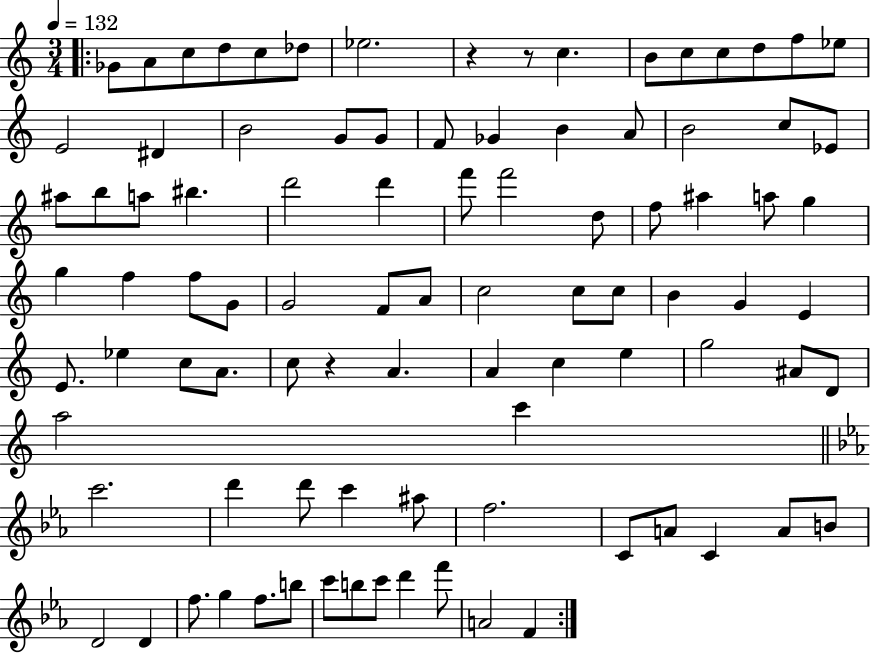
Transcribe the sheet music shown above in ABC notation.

X:1
T:
M:3/4
L:1/8
Q:1/4=132
K:C
|: _G A c d c _d | _e6 | z2 z c3 | B c c d f _e |
E4 ^D2 | B4 G G | F _G2 B2 A | B4 c _E |
^a b =a ^b3 | d'4 d'2 | f' f'4 d | f ^a2 =a g2 |
g2 f2 f G | G4 F A | c4 c c | B2 G2 E2 |
E3/2 _e2 c A3/2 | c z2 A3 | A2 c2 e2 | g4 ^A D |
a4 c'2 ||
K:Cm
c'6 | d'2 d' c'2 ^a | f6 | C =A C2 =A =B |
D4 D2 | f3/2 g2 f3/2 =b | c' =b c' d'2 f' | =A4 F2 :|